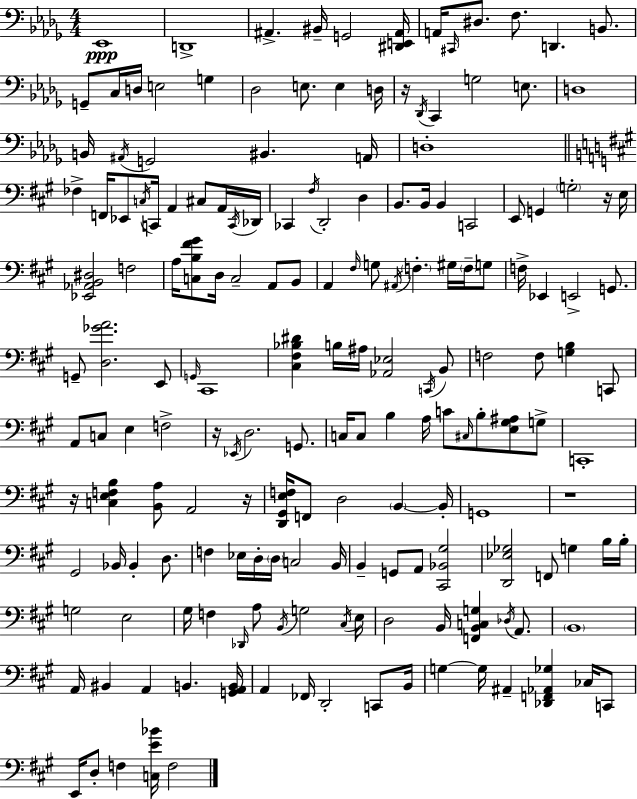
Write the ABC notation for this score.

X:1
T:
M:4/4
L:1/8
K:Bbm clef=bass
!ppp!E,,8 | !accent!=D,,8 | !accent!^A,,3 !tenuto!^B,,/2 =G,,4 [^D,,=E,,^A,,]/2 | =A,,/2 {^C,,/2} ^D,3/2 F,3/2 =D,,3 =B,,3/2 |
!tenuto!=G,, C,/2 =D,/2 =E,4 =G,2 | D,4 =E,3/2 =E,2 =D,/2 | z/2 {/D,,/2} C,,2 =G,4 =E,3/2 | =D,8 |
=B,,/2 {/^A,,/2} =G,,4 ^B,,3 =A,,/2 | .=D,8 ||
K:A clef=bass
!accent!_F,2 =F,,/2 _E,, {/=C,/2} =C,,/2 A,,2 ^C, A,,/2 {/=C,,/2} _D,,/2 | _C,,2 {/F,/2} .D,,4 D,2 | B,,3/2 B,,/2 B,,2 =C,,4 | E,, =G,,2 .=G,4 z/2 E,/2 |
[_E,,_A,,B,,^D,]4 =F,4 | A,/2 [=C,B,FG] D,/2 !tenuto!=C,4 A,, B,, | A,,2 {F,/2} =G, {/^A,,/2} .=F,3 ^G,/2 !tenuto!=F,/2 =G, | !accent!=F,/2 _E,,2 !accent!=E,,4 =G,,3/2 |
!tenuto!=G,, [D,_GA]6 E,, | {=G,,/2} C,,8 | [C,F,_B,^D]2 =B,/2 ^A,/2 [_A,,_E,]4 {/=C,,/2} =B,, | =F,4 =F, [=G,B,]2 =C,, |
A,, =C, E,2 !accent!=F,4 | z/2 {/_E,,/2} D,6 =G,,3/2 | =C,/2 =C, B,2 A,/2 =C {^C,/2} .B, [E,G,^A,] !accent!=G, | .=C,,8 |
z/2 [=C,E,=F,B,]2 [B,,A,] A,,4 z/2 | [D,,G,,E,=F,]/2 =F,, D,4 B,,2- .B,,/2 | =G,,8 | z8 |
G,,4 _B,,/2 ._B,,2 D,3/2 | =F,2 _E,/2 .D,/2 D,/2 =C,4 B,,/2 | !tenuto!B,,2 =G,, A,, [C,,_B,,^G,]4 | [D,,_E,_G,]4 =F,, =G,2 B,/2 .B,/2 |
=G,4 E,4 | G,/2 =F,2 {_D,,/2} A, {/B,,/2} =G,4 {/C,/2} E,/2 | D,4 B,,/2 [=F,,B,,=C,=G,]2 {/_D,/2} A,,3/2 | B,,8 |
A,,/2 ^B,,2 A,,2 =B,,3 [=G,,A,,=B,,]/2 | A,,2 _F,,/2 .D,,4 =C,, B,,/2 | =G,2- =G,/2 !tenuto!^A,,2 [_D,,=F,,_A,,_G,]2 _C,/2 =C,, | E,,/2 .D, =F,2 [=C,E_B]/2 =F,4 |]